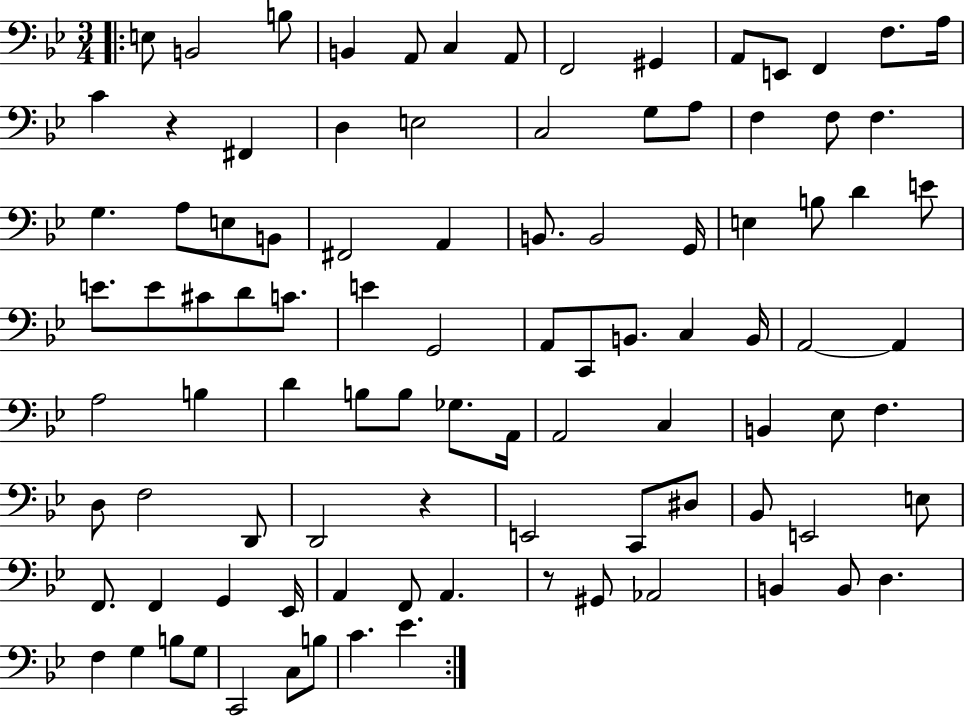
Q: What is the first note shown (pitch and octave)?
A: E3